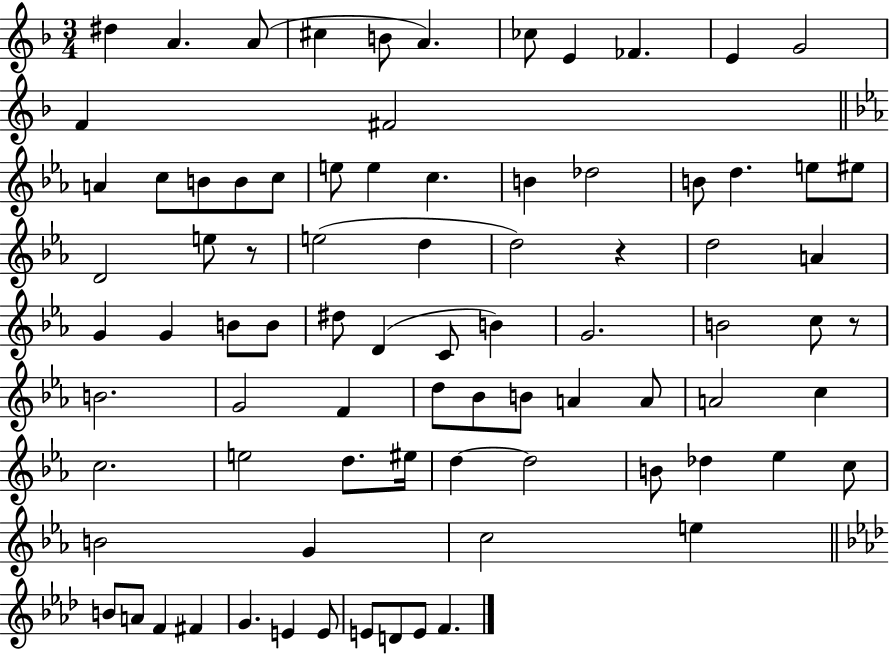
X:1
T:
M:3/4
L:1/8
K:F
^d2 A3 (A | ^c2 =B A3) | _c E2 _F3 | E2 G4 |
F2 ^F4 ||
K:Eb
=A2 c =B =B c | =e =e2 c3 | =B2 _d4 | =B d3 =e ^e |
D4 =e z | (=e4 d2 | d4) z2 | d4 =A2 |
G2 G2 =B =B | ^d (=D2 C =B2) | G6 | =B4 c z |
=B6 | G4 F2 | d B =B =A2 =A | =A4 c2 |
c6 | =e4 d3/2 ^e/2 | d2- d4 | =B _d2 e2 c |
=B4 G2 | c4 =e2 ||
K:Ab
=B =A F2 ^F2 | G3 =E2 =E | =E =D =E F3 |]